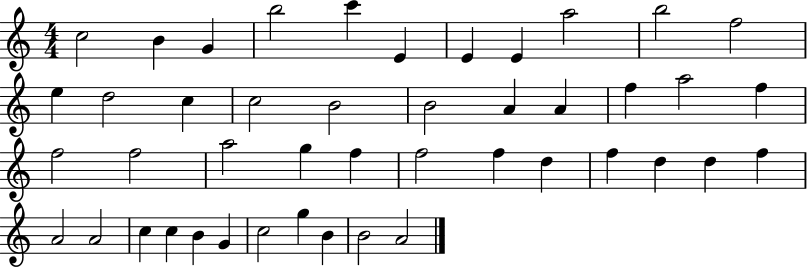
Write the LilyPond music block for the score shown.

{
  \clef treble
  \numericTimeSignature
  \time 4/4
  \key c \major
  c''2 b'4 g'4 | b''2 c'''4 e'4 | e'4 e'4 a''2 | b''2 f''2 | \break e''4 d''2 c''4 | c''2 b'2 | b'2 a'4 a'4 | f''4 a''2 f''4 | \break f''2 f''2 | a''2 g''4 f''4 | f''2 f''4 d''4 | f''4 d''4 d''4 f''4 | \break a'2 a'2 | c''4 c''4 b'4 g'4 | c''2 g''4 b'4 | b'2 a'2 | \break \bar "|."
}